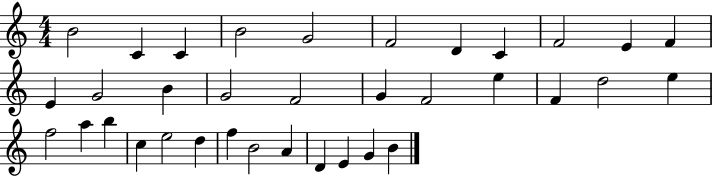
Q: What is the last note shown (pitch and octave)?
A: B4